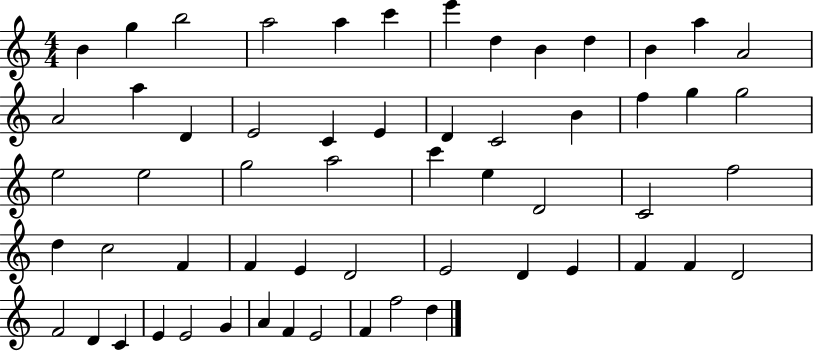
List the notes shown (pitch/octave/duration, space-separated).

B4/q G5/q B5/h A5/h A5/q C6/q E6/q D5/q B4/q D5/q B4/q A5/q A4/h A4/h A5/q D4/q E4/h C4/q E4/q D4/q C4/h B4/q F5/q G5/q G5/h E5/h E5/h G5/h A5/h C6/q E5/q D4/h C4/h F5/h D5/q C5/h F4/q F4/q E4/q D4/h E4/h D4/q E4/q F4/q F4/q D4/h F4/h D4/q C4/q E4/q E4/h G4/q A4/q F4/q E4/h F4/q F5/h D5/q